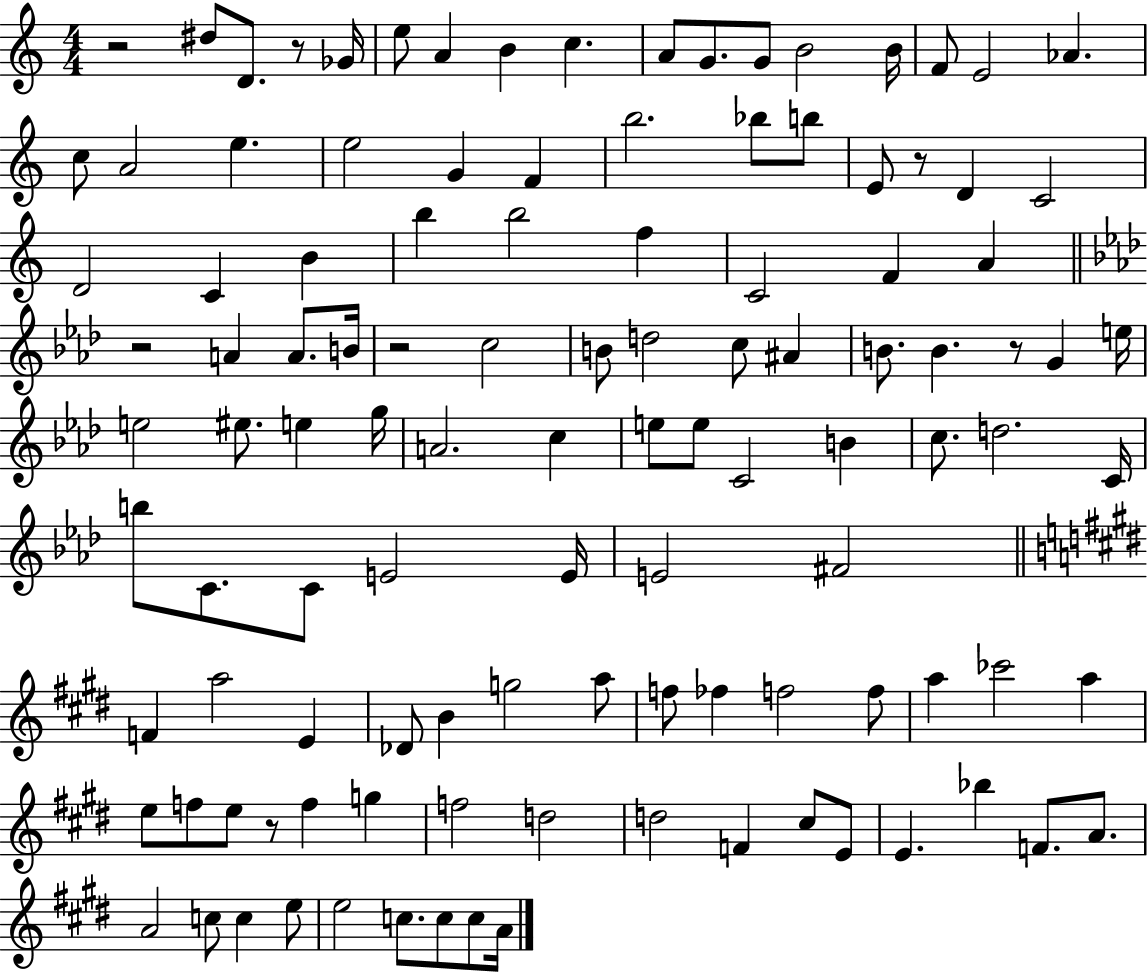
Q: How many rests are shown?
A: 7